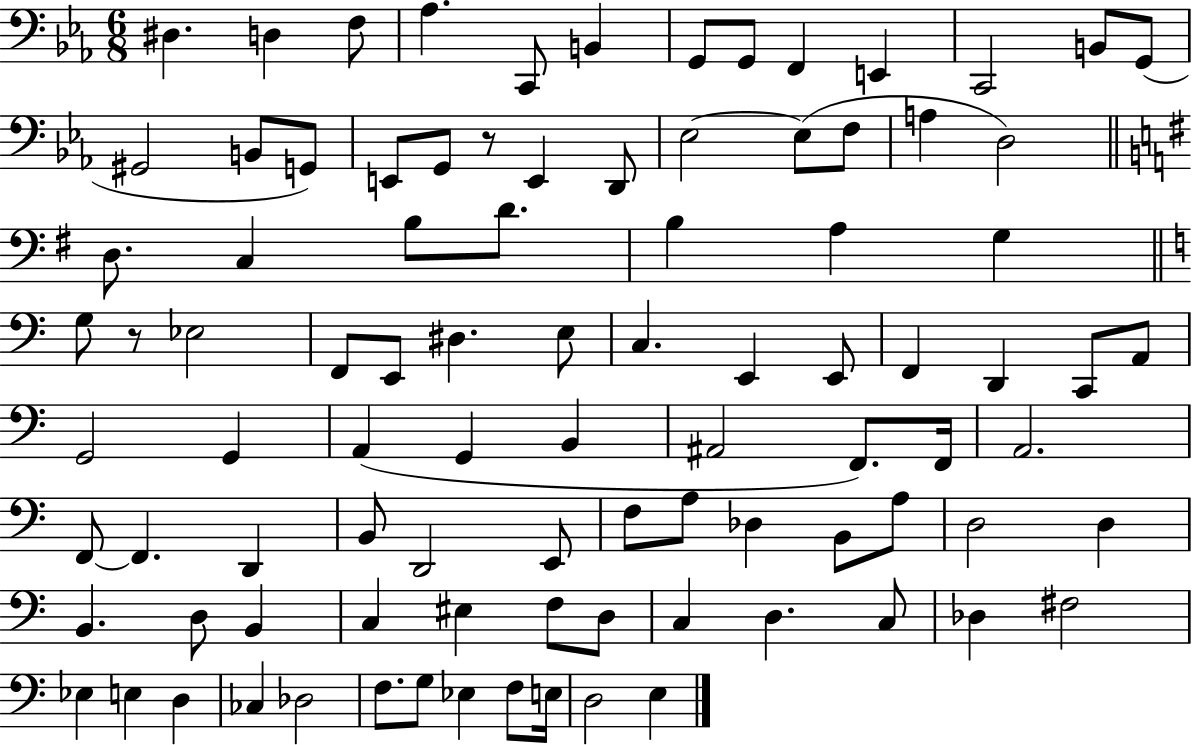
D#3/q. D3/q F3/e Ab3/q. C2/e B2/q G2/e G2/e F2/q E2/q C2/h B2/e G2/e G#2/h B2/e G2/e E2/e G2/e R/e E2/q D2/e Eb3/h Eb3/e F3/e A3/q D3/h D3/e. C3/q B3/e D4/e. B3/q A3/q G3/q G3/e R/e Eb3/h F2/e E2/e D#3/q. E3/e C3/q. E2/q E2/e F2/q D2/q C2/e A2/e G2/h G2/q A2/q G2/q B2/q A#2/h F2/e. F2/s A2/h. F2/e F2/q. D2/q B2/e D2/h E2/e F3/e A3/e Db3/q B2/e A3/e D3/h D3/q B2/q. D3/e B2/q C3/q E#3/q F3/e D3/e C3/q D3/q. C3/e Db3/q F#3/h Eb3/q E3/q D3/q Cb3/q Db3/h F3/e. G3/e Eb3/q F3/e E3/s D3/h E3/q